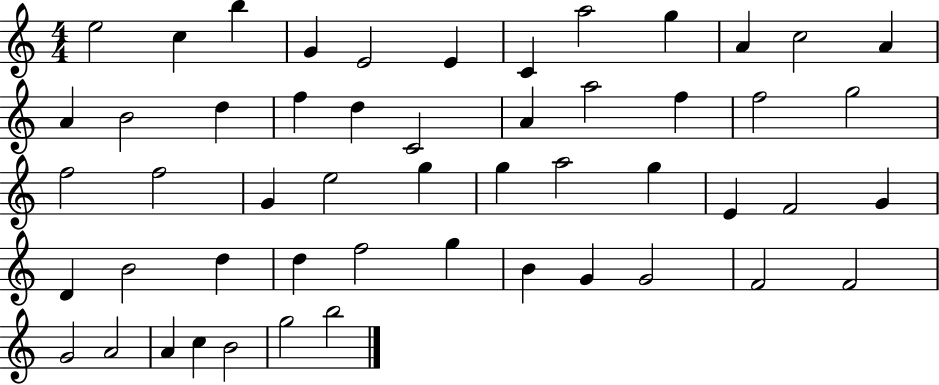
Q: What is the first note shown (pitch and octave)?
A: E5